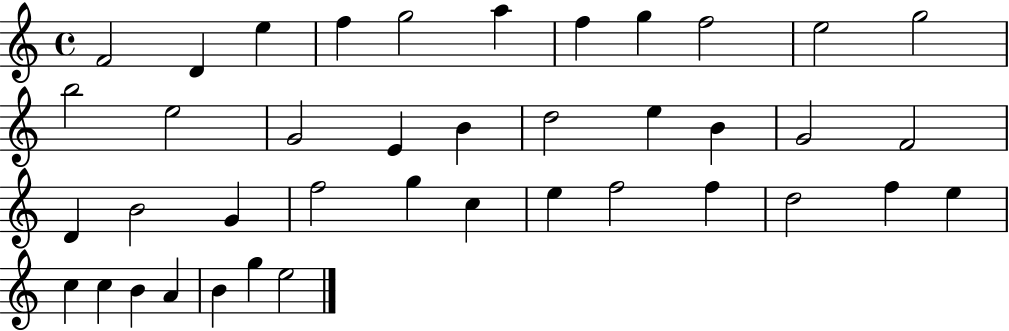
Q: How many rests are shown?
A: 0